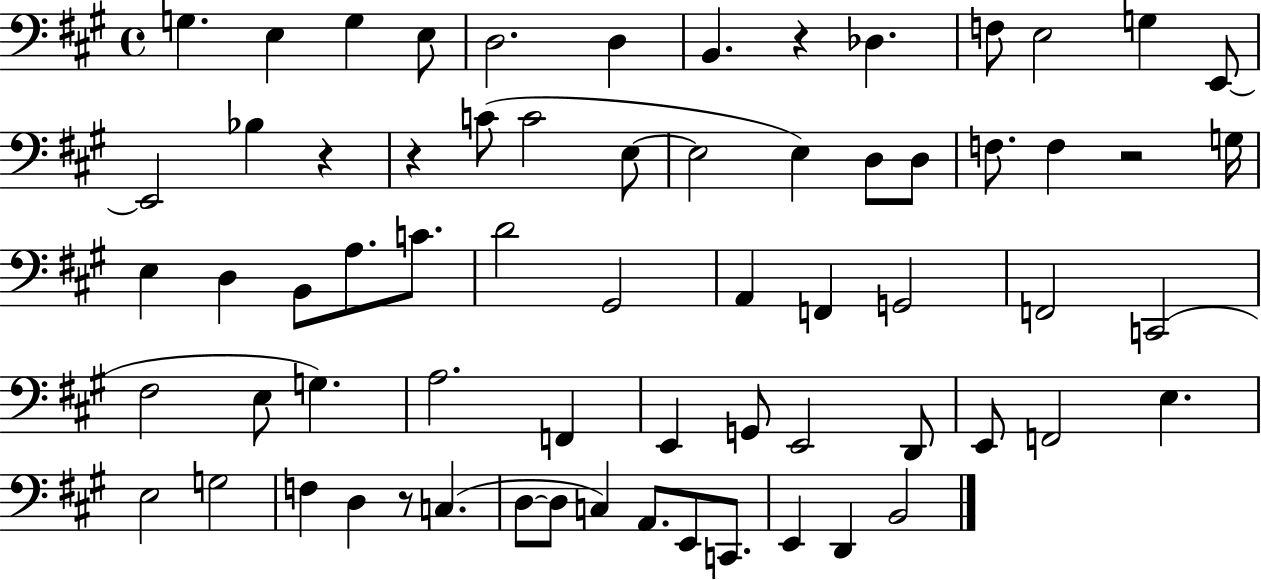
G3/q. E3/q G3/q E3/e D3/h. D3/q B2/q. R/q Db3/q. F3/e E3/h G3/q E2/e E2/h Bb3/q R/q R/q C4/e C4/h E3/e E3/h E3/q D3/e D3/e F3/e. F3/q R/h G3/s E3/q D3/q B2/e A3/e. C4/e. D4/h G#2/h A2/q F2/q G2/h F2/h C2/h F#3/h E3/e G3/q. A3/h. F2/q E2/q G2/e E2/h D2/e E2/e F2/h E3/q. E3/h G3/h F3/q D3/q R/e C3/q. D3/e D3/e C3/q A2/e. E2/e C2/e. E2/q D2/q B2/h